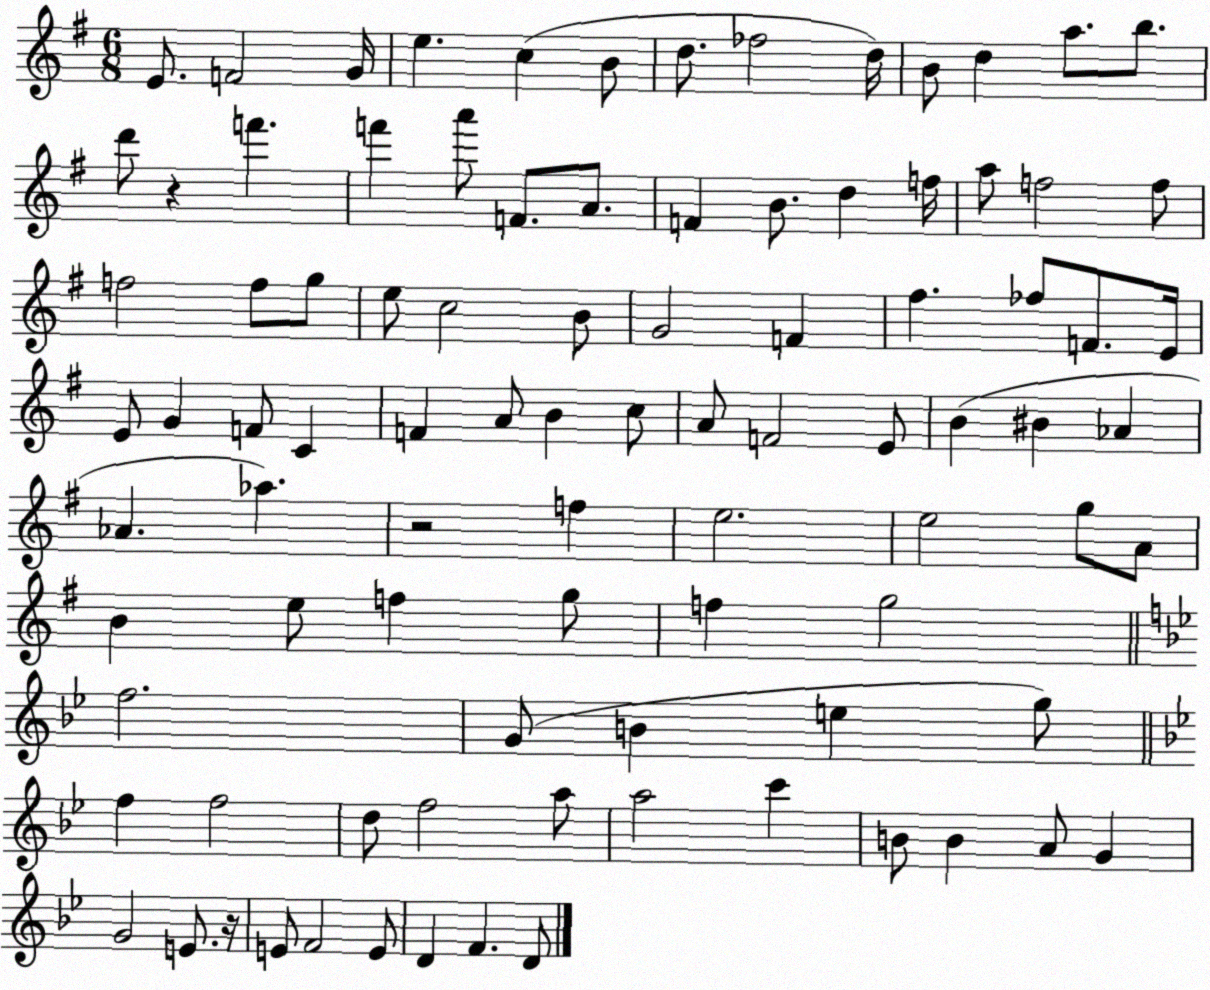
X:1
T:
M:6/8
L:1/8
K:G
E3/2 =F4 G/2 | e3 (c2 B | d3/2 _f4 d/2) | B d2 a3/2 b3/2 |
d' z2 =f'3 | =f'2 a' =F3/2 A3/2 | =F2 B3/2 d2 =f/2 | a =f4 =f |
=f4 =f g | e c4 B | G4 =F2 | f3 _f =F3/2 E/2 |
E G2 =F C2 | =F2 A B2 c | A =F4 E | (B2 ^B2 _A2 |
_A3 _a3) | z4 =f2 | e6 | e4 g A |
B2 e =f2 g | =f2 g4 ||
K:Bb
f6 | (G =B2 =e2 g) ||
K:Bb
f2 f4 | d f4 a | a4 c'2 | =B =B2 A G2 |
G4 =E3/2 z/2 | =E F4 =E | D2 F3 D |]